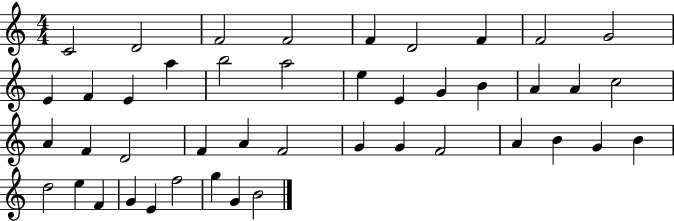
X:1
T:
M:4/4
L:1/8
K:C
C4 D4 | F4 F4 | F2 D4 F2 | F4 G4 |
E2 F2 E2 a2 | b4 a4 | e2 E2 G2 B2 | A2 A2 c4 |
A2 F2 D4 | F2 A2 F4 | G2 G2 F4 | A2 B2 G2 B2 |
d4 e2 F2 | G2 E2 f4 | g2 G2 B4 |]